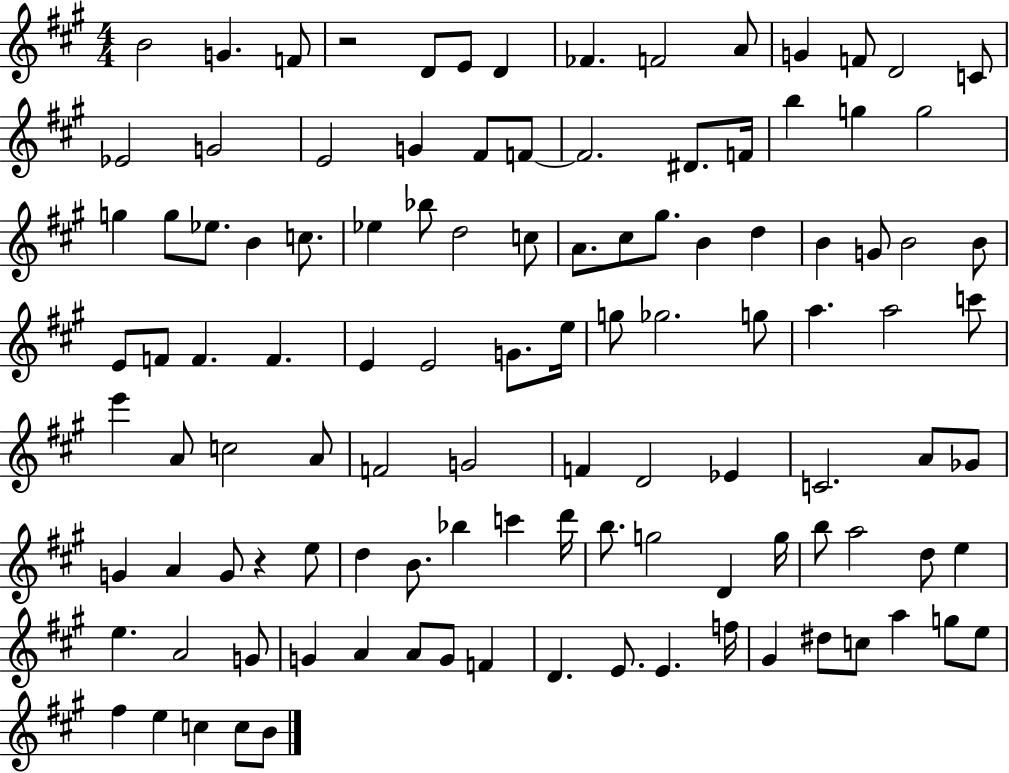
X:1
T:
M:4/4
L:1/8
K:A
B4 =G3 =F | z4 D E D2 | _F3 =F4 A | =G2 =F D4 =C |
_E4 =G4 | E4 =G2 F =F- | =F6 ^D3/2 =F/2 | b2 =g2 =g4 |
=g2 =g _e3/2 B2 =c3/2 | _e2 _b d4 =c | A3/2 c g3/2 B2 d2 | B2 =G B4 B |
E =F =F3 =F3 | E2 E4 =G3/2 e/2 | =g _g6 =g | a3 a4 =c' |
e'2 A =c4 A | =F4 =G4 | =F2 D4 _E2 | =C6 A _G |
=G2 A2 =G z2 e | d2 B3/2 _b2 =c'2 d'/2 | b3/2 =g4 D2 =g/2 | b a4 d e2 |
e3 A4 =G | =G2 A2 A =G =F2 | D3 E3/2 E3 =f/2 | G2 ^d =c a2 =g e |
f2 e2 =c2 =c B |]